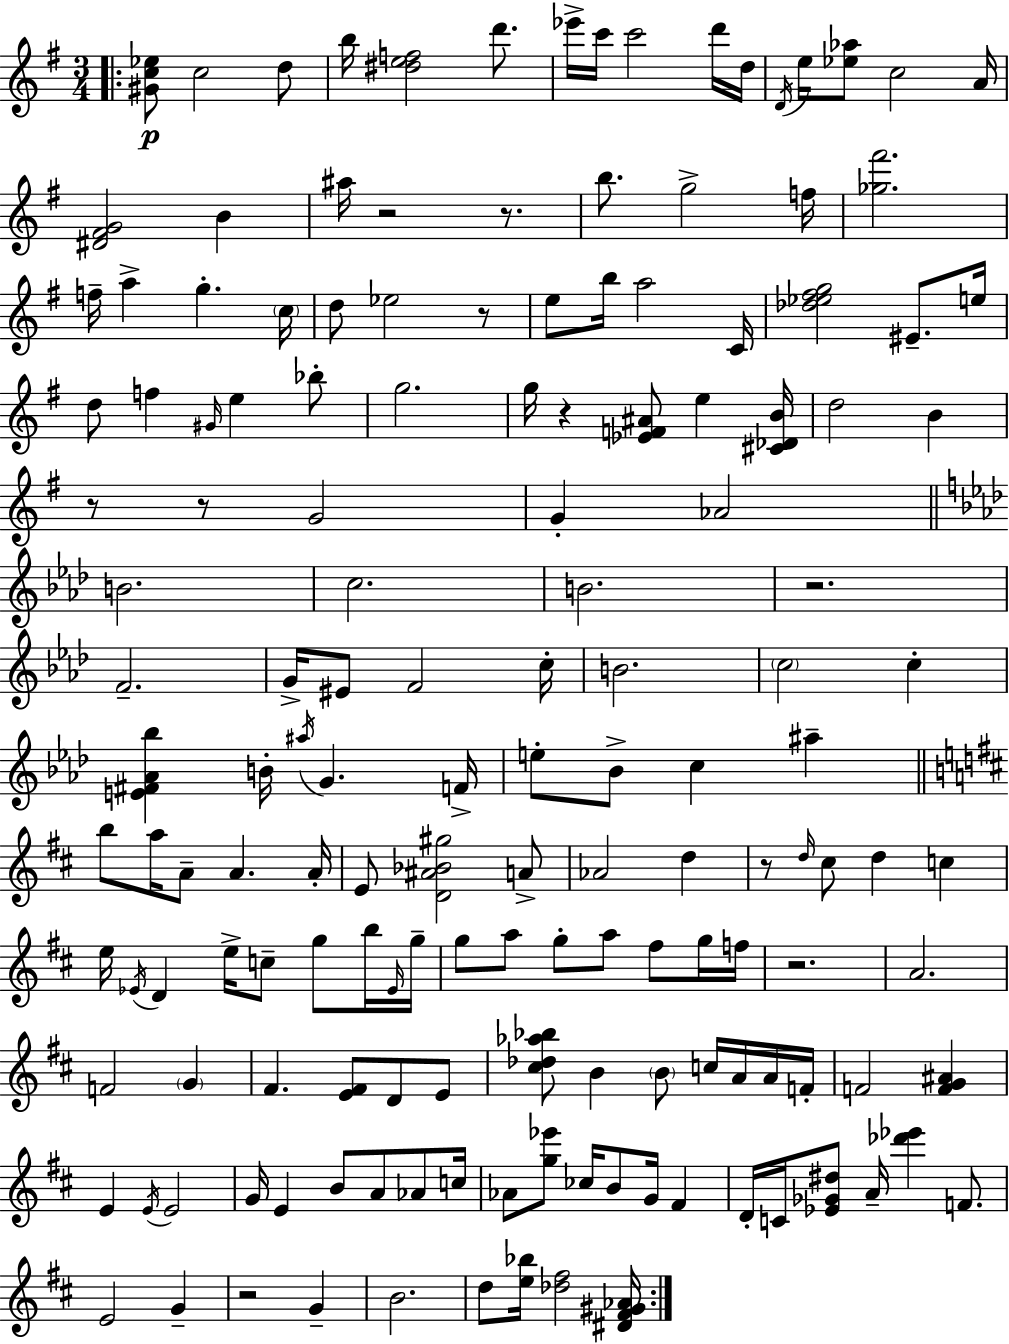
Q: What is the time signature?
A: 3/4